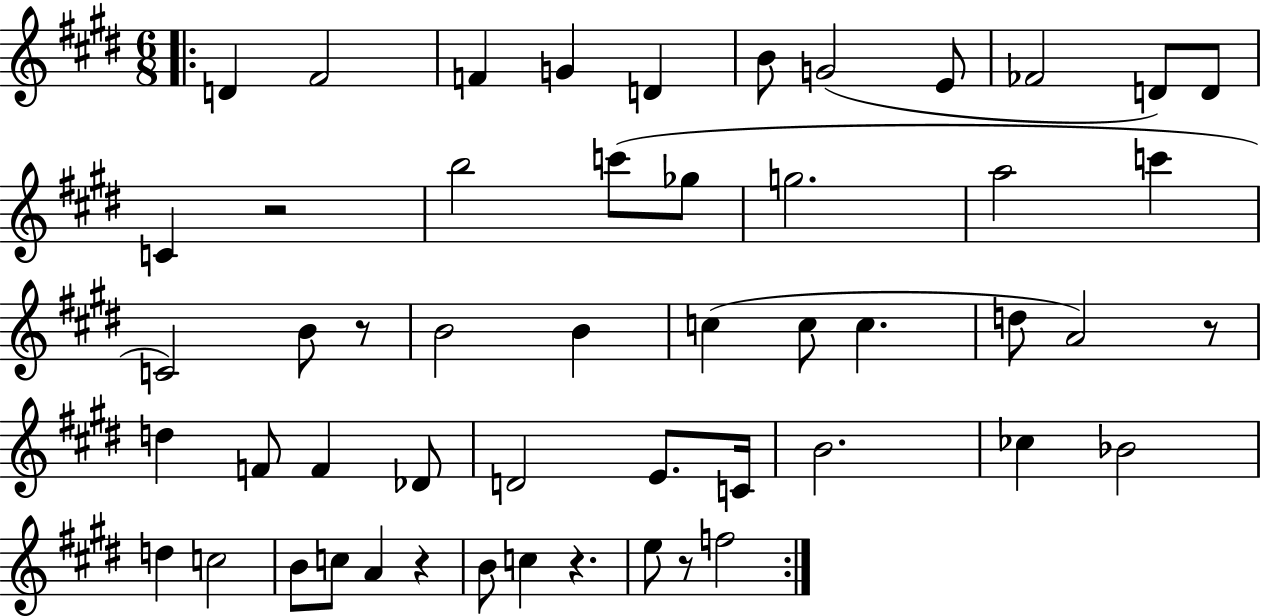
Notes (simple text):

D4/q F#4/h F4/q G4/q D4/q B4/e G4/h E4/e Fb4/h D4/e D4/e C4/q R/h B5/h C6/e Gb5/e G5/h. A5/h C6/q C4/h B4/e R/e B4/h B4/q C5/q C5/e C5/q. D5/e A4/h R/e D5/q F4/e F4/q Db4/e D4/h E4/e. C4/s B4/h. Cb5/q Bb4/h D5/q C5/h B4/e C5/e A4/q R/q B4/e C5/q R/q. E5/e R/e F5/h